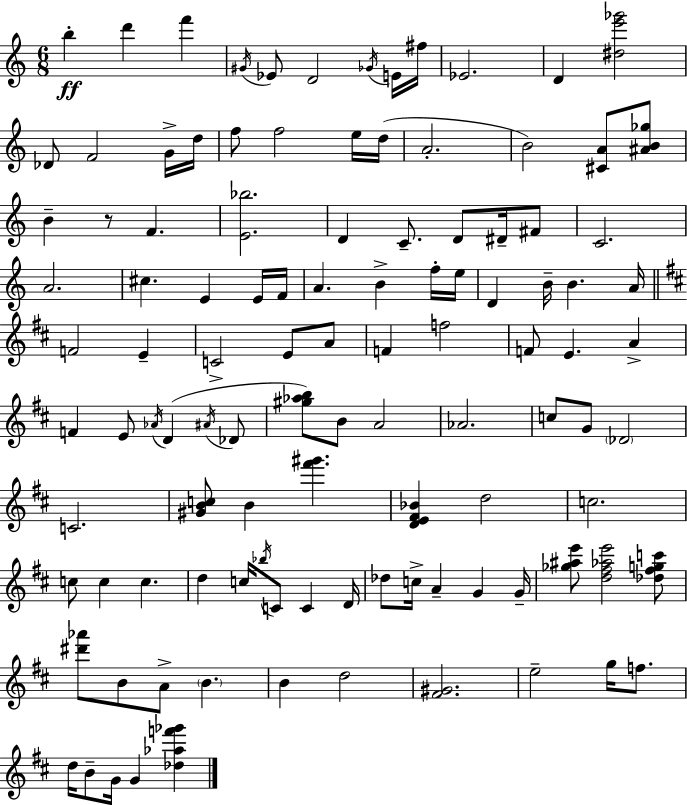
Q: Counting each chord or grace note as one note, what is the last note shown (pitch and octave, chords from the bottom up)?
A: [Db5,Ab5,F6,Gb6]